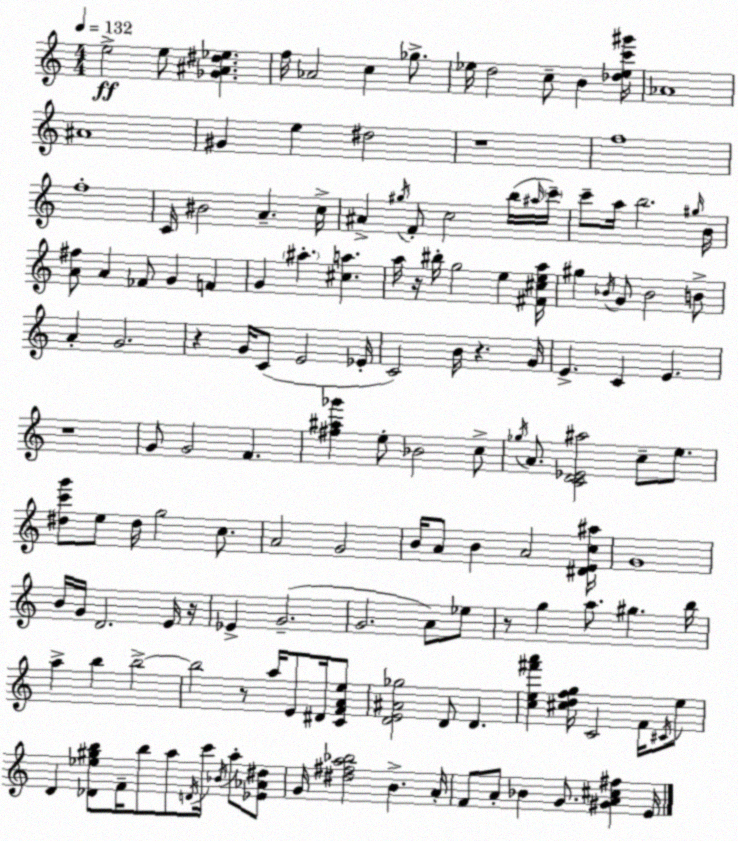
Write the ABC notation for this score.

X:1
T:
M:4/4
L:1/8
Q:1/4=132
K:Am
!ff!!accent!e4 e [_G^A^d_e]3 | f/2 _A4 c2 !accent!_g3/2 | _e/2 d4 !tenuto!c B2 [_d_ec'^g']/2 | _A8 |
^A8 | ^G2 e2 ^d4 | z8 | f8 |
.f8 | C/2 ^B4 !tenuto!A3 !accent!c/2 | !accent!^A2 {/^g/2} .F c4 (b/2 {^a/2} !tenuto!c'/2) | !tenuto!c' a/2 b6 {^g/2} B/2 |
[A^f] A2 _F G2 =F2 | G2 .^a3 [^c=a]3 | a/2 z/2 .^b/2 g4 e2 [^F^cea]/2 | ^g2 {/_B/2} =G _B4 !accent!=B |
.A2 G6 | z2 G/2 (C E4 ._E/2 | C4) B/2 z3 G/2 | !accent!E3 C2 E3 |
z8 | G G4 F3 | [^f^a_g']2 .e _B4 !accent!c | {/_g/2} A3/2 [CD_E^a]4 !tenuto!c =e3/2 |
[^dc'g'] e ^d/2 g4 c3/2 | A4 G4 | B/2 A B2 A4 [^DEc^a]/2 | G8 |
B/2 G/2 D6 E/2 z/2 | !accent!_E2 (!tenuto!G6 | G6 A) _e | z g2 a3/2 ^g3 b/2 |
!accent!a2 b2 !accent!b4- | b4 z a/2 E ^D/2 [CFAe] | [DE^A_g]4 D D3 | [ce^f'a']2 [^cd=fg]/2 =C4 =F/2 {/^C/2} e |
D2 [_D_e^gb] !tenuto!F/2 b a {/=D/2} c'/2 {/_B/2} .a [_E_A^d] | G/2 [^d^fa_b]4 !accent!=B3 .A/2 | F .A _B2 G3/2 [^GA^c^f]2 E/2 |]